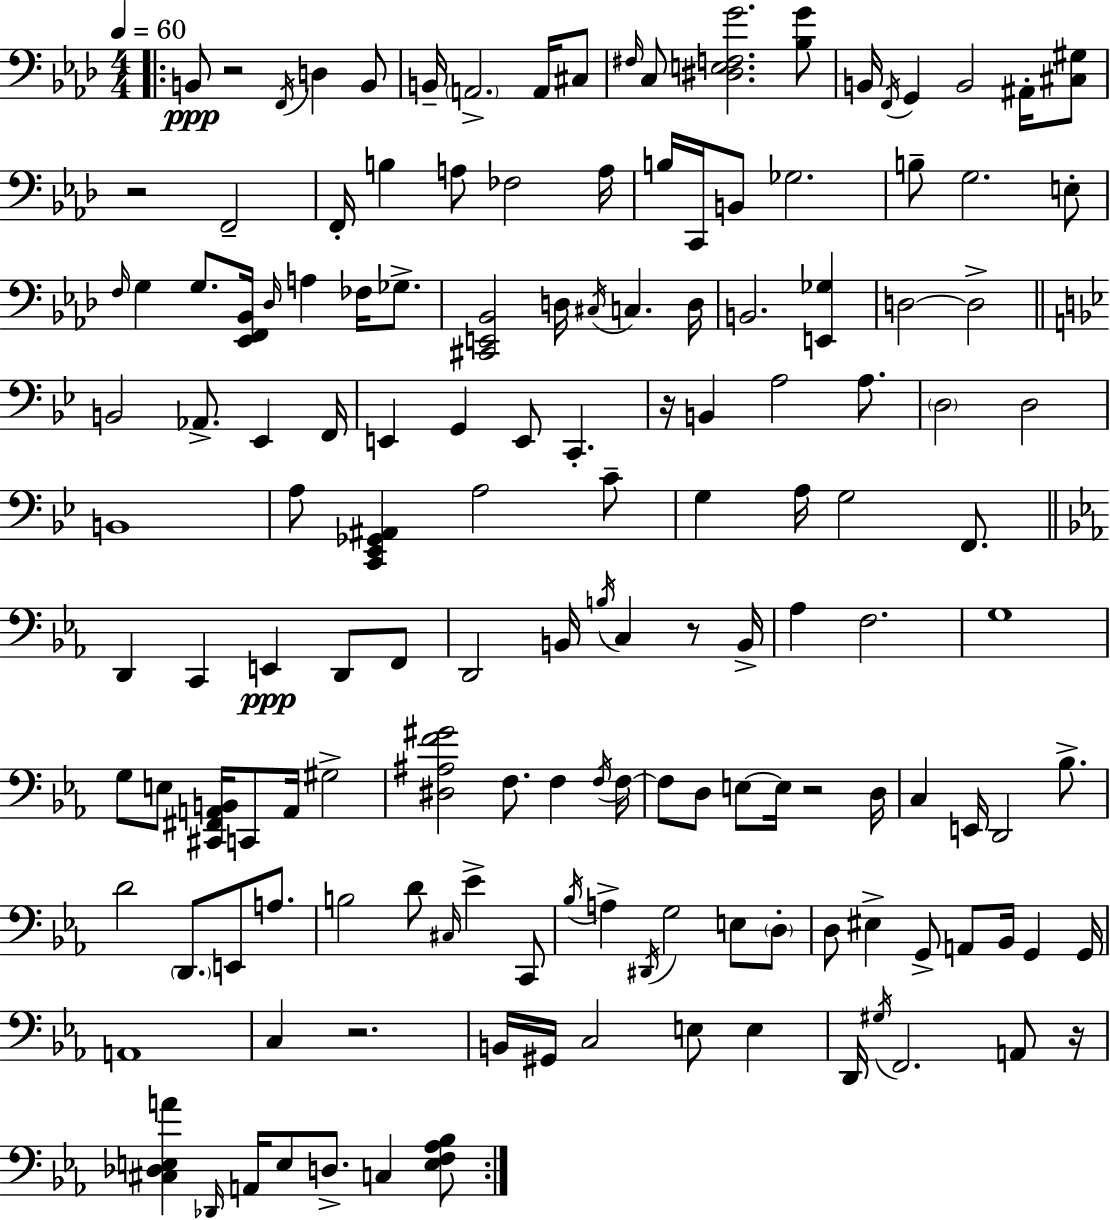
{
  \clef bass
  \numericTimeSignature
  \time 4/4
  \key aes \major
  \tempo 4 = 60
  \repeat volta 2 { \bar ".|:" b,8\ppp r2 \acciaccatura { f,16 } d4 b,8 | b,16-- \parenthesize a,2.-> a,16 cis8 | \grace { fis16 } c8 <dis e f g'>2. <bes g'>8 | b,16 \acciaccatura { f,16 } g,4 b,2 ais,16-. <cis gis>8 | \break r2 f,2-- | f,16-. b4 a8 fes2 a16 | b16 c,16 b,8 ges2. | b8-- g2. e8-. | \break \grace { f16 } g4 g8. <ees, f, bes,>16 \grace { des16 } a4 fes16 ges8.-> | <cis, e, bes,>2 d16 \acciaccatura { cis16 } c4. d16 | b,2. <e, ges>4 | d2~ d2-> | \break \bar "||" \break \key bes \major b,2 aes,8.-> ees,4 f,16 | e,4 g,4 e,8 c,4.-. | r16 b,4 a2 a8. | \parenthesize d2 d2 | \break b,1 | a8 <c, ees, ges, ais,>4 a2 c'8-- | g4 a16 g2 f,8. | \bar "||" \break \key ees \major d,4 c,4 e,4\ppp d,8 f,8 | d,2 b,16 \acciaccatura { b16 } c4 r8 b,16-> | aes4 f2. | g1 | \break g8 e8 <cis, fis, a, b,>16 c,8 a,16 gis2-> | <dis ais f' gis'>2 f8. f4 \acciaccatura { f16 } f16~ | f8 d8 e8~ e16 r2 d16 | c4 e,16 d,2 bes8.-> | \break d'2 \parenthesize d,8. e,8 a8. | b2 d'8 \grace { cis16 } ees'4-> c,8 | \acciaccatura { bes16 } a4-> \acciaccatura { dis,16 } g2 e8 \parenthesize d8-. | d8 eis4-> g,8-> a,8 bes,16 g,4 g,16 | \break a,1 | c4 r2. | b,16 gis,16 c2 e8 e4 | d,16 \acciaccatura { gis16 } f,2. a,8 r16 | \break <cis des e a'>4 \grace { des,16 } a,16 e8 d8.-> c4 <e f aes bes>8 | }
}